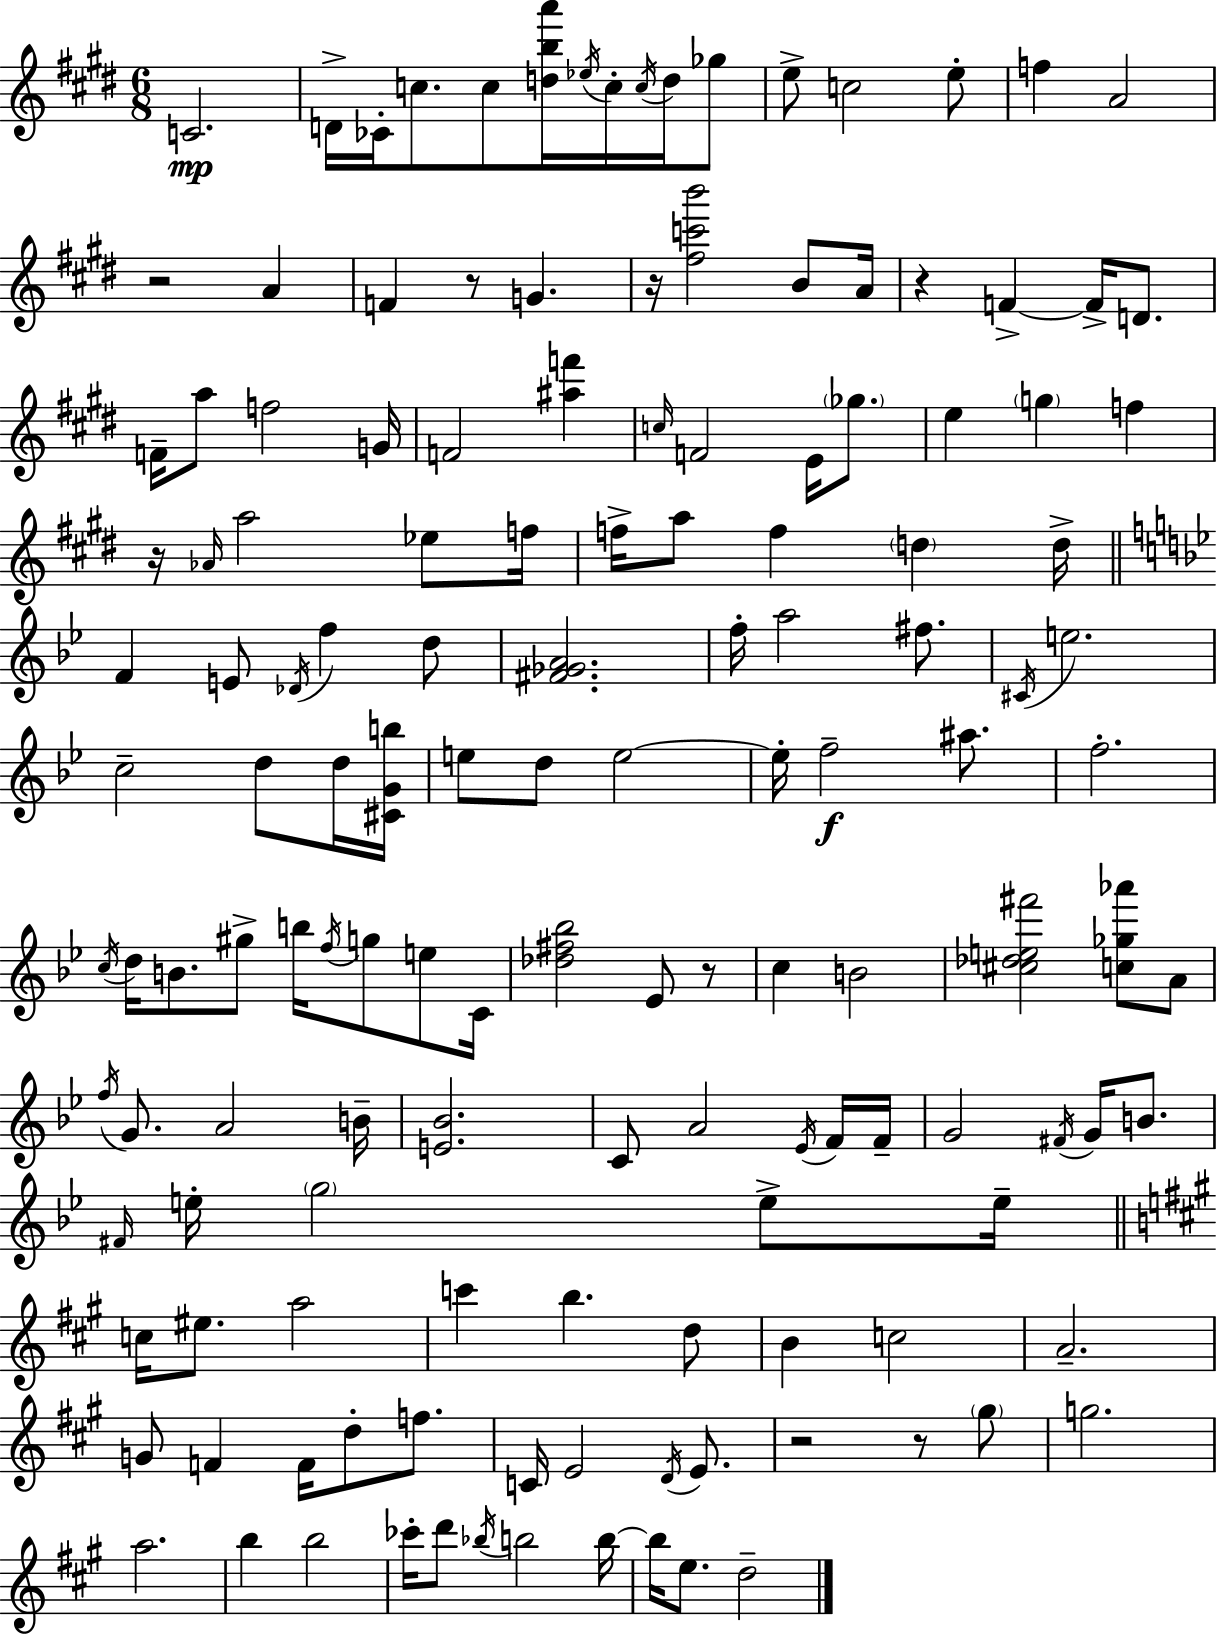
X:1
T:
M:6/8
L:1/8
K:E
!mp!=C6 | !accent!=D/2 ._C/2 =c3/2 =c [=dba']/2 {/_e/2} .=c/2 {/=c/2} =d/2 _g | !accent!e =c4 .e | =f2 A4 |
z4 A2 | =F2 z =G3 | z/2 [f=c'b']4 B A/2 | z2 !accent!=F2- !accent!=F/2 =D3/2 |
!tenuto!=F/2 a =f4 =G/2 | =F4 [^a=f']2 | {=c/2} =F4 E/2 _g3/2 | e2 =g2 =f2 |
z/2 {_A/2} =a4 _e =f/2 | !accent!=f/2 a =f2 =d2 !accent!=d/2 ||
K:Bb
F2 =E {/_D/2} f2 =d | [^F_GA]6 | .f/2 a4 ^f3/2 | {/^C/2} =e6 |
!tenuto!c4 d d/2 [^CG=b]/2 | =e d =e4- | .=e/2 !f!!tenuto!f4 ^a3/2 | .f6 |
{/c/2} d/2 =B3/2 !accent!^g =b/2 {/f/2} =g =e C/2 | [_d^fb]4 E z | c2 =B4 | [^c_d=e^f']4 [=c_g_a'] =A |
{/f/2} G3/2 A4 !tenuto!=B/2 | [=EB]6 | C A4 {/E/2} F/2 !tenuto!F/2 | G4 {/^F/2} G/2 =B3/2 |
{^F/2} .=e/2 g4 !accent!=e !tenuto!=e/2 ||
K:A
=c/2 ^e3/2 a4 | =c'2 b3 d | B2 =c4 | !tenuto!A6 |
=G =F2 =F/2 .d =f3/2 | =C/2 E4 {/D/2} E3/2 | z4 z g | =g6 |
a6 | b2 b4 | ._c'/2 d' {/_b/2} =b4 =b/2- | b/2 e3/2 !tenuto!d4 |]